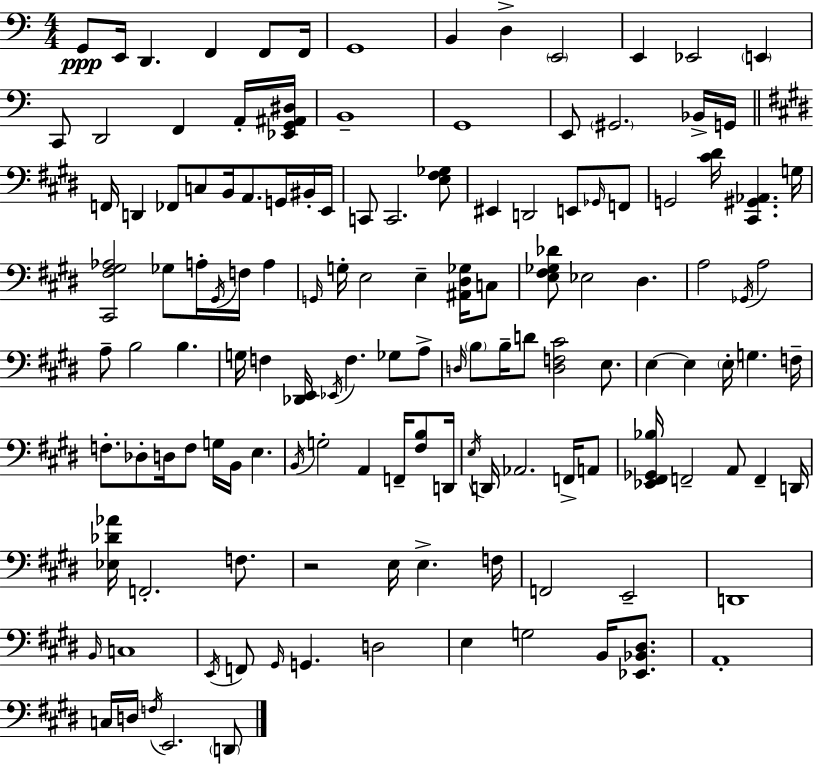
{
  \clef bass
  \numericTimeSignature
  \time 4/4
  \key c \major
  g,8\ppp e,16 d,4. f,4 f,8 f,16 | g,1 | b,4 d4-> \parenthesize e,2 | e,4 ees,2 \parenthesize e,4 | \break c,8 d,2 f,4 a,16-. <ees, g, ais, dis>16 | b,1-- | g,1 | e,8 \parenthesize gis,2. bes,16-> g,16 | \break \bar "||" \break \key e \major f,16 d,4 fes,8 c8 b,16 a,8. g,16 bis,16-. e,16 | c,8 c,2. <e fis ges>8 | eis,4 d,2 e,8 \grace { ges,16 } f,8 | g,2 <cis' dis'>16 <cis, gis, aes,>4. g16 | \break <cis, fis gis aes>2 ges8 a16-. \acciaccatura { gis,16 } f16 a4 | \grace { g,16 } g16-. e2 e4-- <ais, dis ges>16 c8 | <e fis ges des'>8 ees2 dis4. | a2 \acciaccatura { ges,16 } a2 | \break a8-- b2 b4. | g16 f4 <des, e,>16 \acciaccatura { ees,16 } f4. ges8 a8-> | \grace { d16 } \parenthesize b8 b16-- d'8 <d f cis'>2 e8. | e4~ e4 \parenthesize e16-. g4. f16-- | \break f8.-. des8-. d16 f8 g16 b,16 e4. | \acciaccatura { b,16 } g2-. a,4 f,16-- <fis b>8 d,16 | \acciaccatura { e16 } d,16 aes,2. f,16-> a,8 | <ees, fis, ges, bes>16 f,2-- a,8 f,4-- d,16 | \break <ees des' aes'>16 f,2.-. f8. | r2 e16 e4.-> f16 | f,2 e,2-- | d,1 | \break \grace { b,16 } c1 | \acciaccatura { e,16 } f,8 \grace { gis,16 } g,4. d2 | e4 g2 b,16 <ees, bes, dis>8. | a,1-. | \break c16 d16 \acciaccatura { f16 } e,2. \parenthesize d,8 | \bar "|."
}